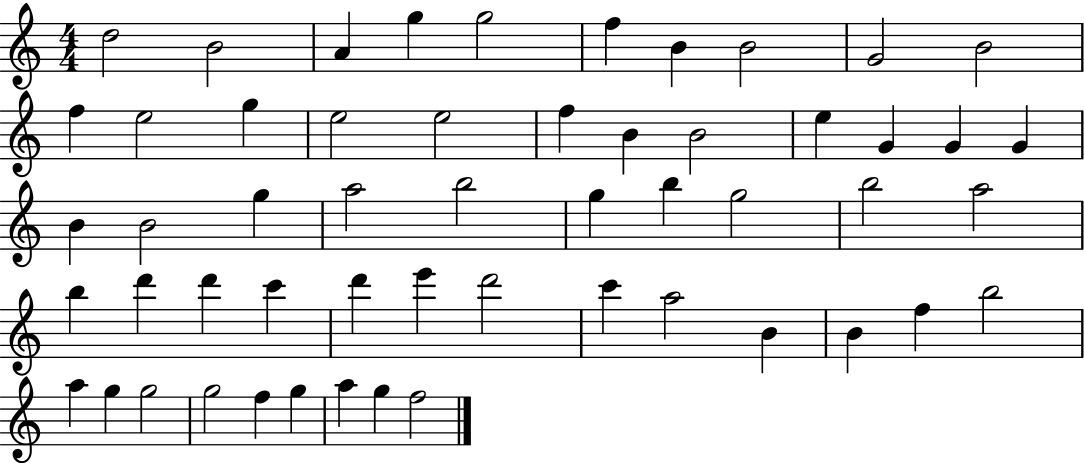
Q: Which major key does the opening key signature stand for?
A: C major